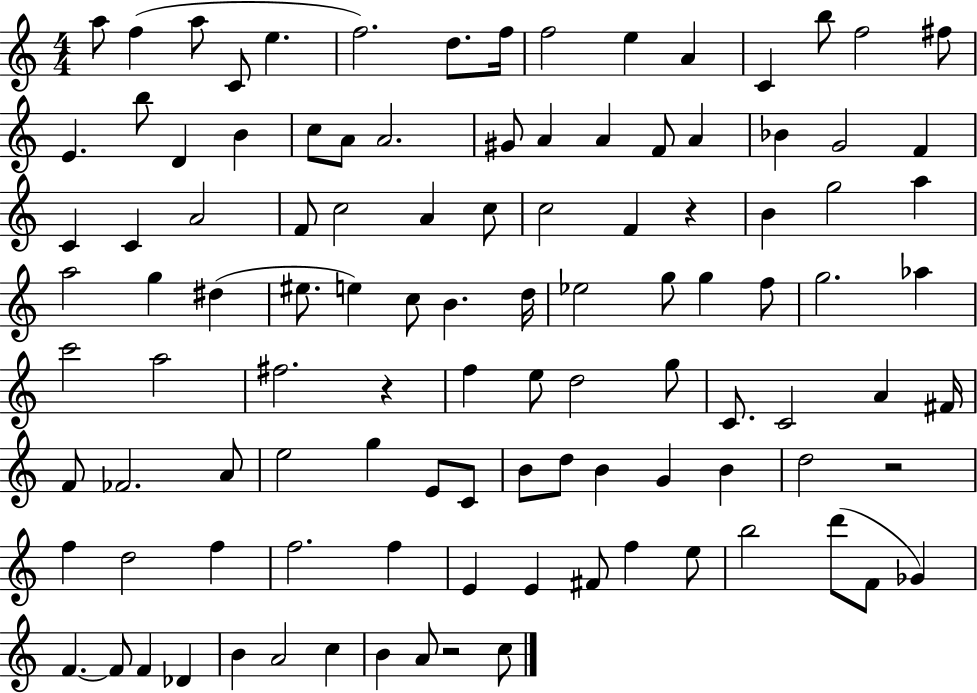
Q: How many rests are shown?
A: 4